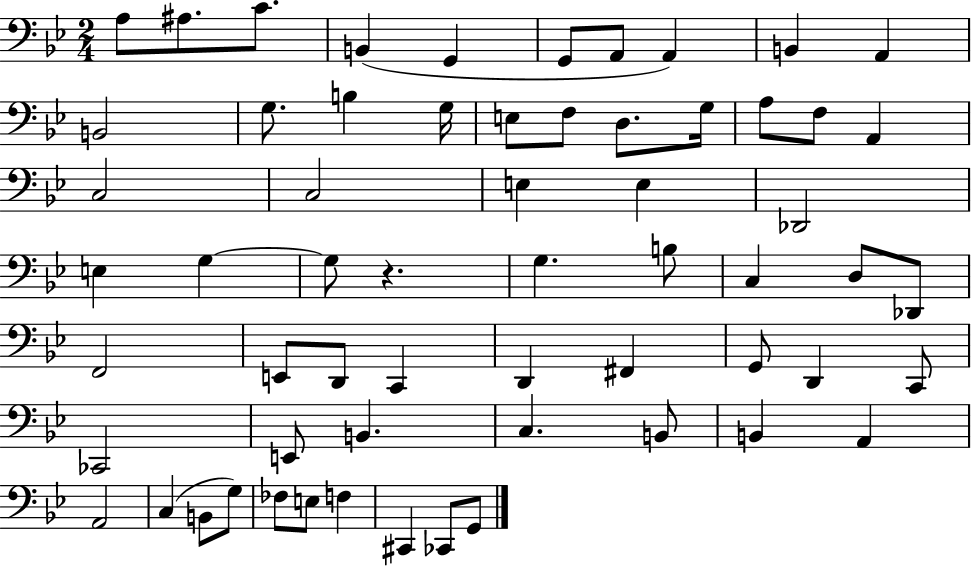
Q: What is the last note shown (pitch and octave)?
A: G2